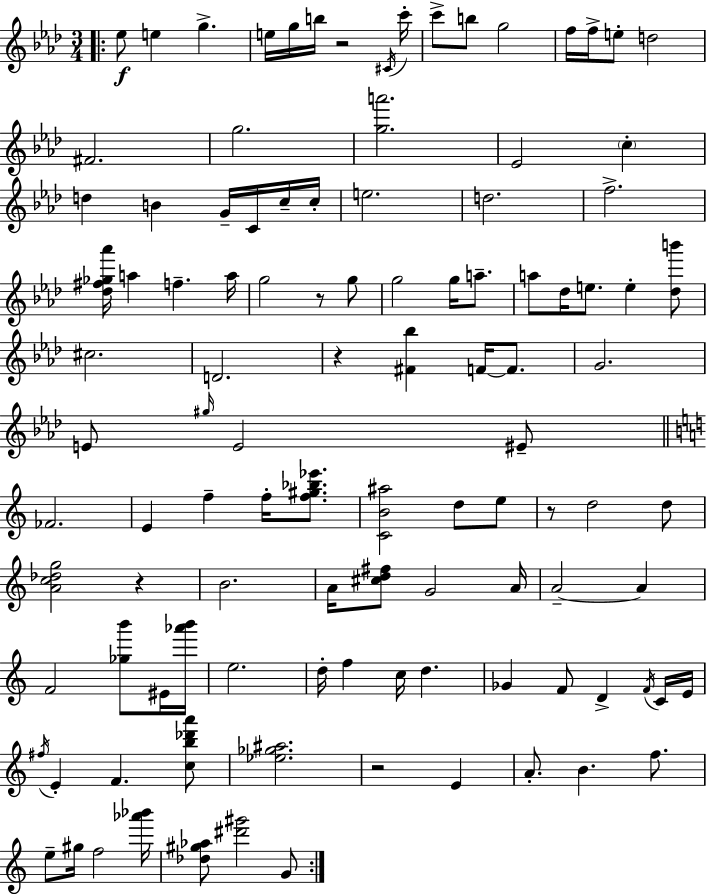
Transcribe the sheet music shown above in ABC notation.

X:1
T:
M:3/4
L:1/8
K:Fm
|: !f!e =e2 !accent!g3 | =e/2 g/2 =b/2 z4 {/^C/2} .=c'/2 | !accent!c' =b g4 | f/2 !accent!f/2 .=e =d4 |
^F6 | g6 | [g=a']6 | E4 .c2 |
=d2 =B2 !tenuto!G/2 C/2 !tenuto!c/2 .c/2 | =e6 | =d6 | !accent!f6 |
[d^f_ga']/2 =a2 !tenuto!=f3 =a/2 | g4 z g | g4 g/2 !tenuto!=a3/2 | =a d/2 =e3/2 .=e2 [d=b'] |
^c6 | =D6 | z2 [^Fb]2 =F/2- =F3/2 | G6 |
=E {^g/2} =E4 !tenuto!^E ||
K:C
_F6 | E2 !tenuto!f2 .f/2 [f^g_b_e']3/2 | [CB^a]4 d e | z d4 d |
[Ac_dg]4 z2 | B6 | A/2 [^cd^f] G4 A/2 | !tenuto!A4- A2 |
F4 [_gb'] ^E/2 [_a'b']/2 | e6 | .d/2 f2 c/2 d3 | _G2 F !accent!D2 {/F/2} C/2 E/2 |
{/^f/2} .E2 =F3 [cb_d'a'] | [_e_g^a]6 | z4 E2 | .A3/2 B3 f3/2 |
!tenuto!e ^g/2 f4 [_a'_b']/2 | [_d^g_a] [^d'^g']4 =G :|